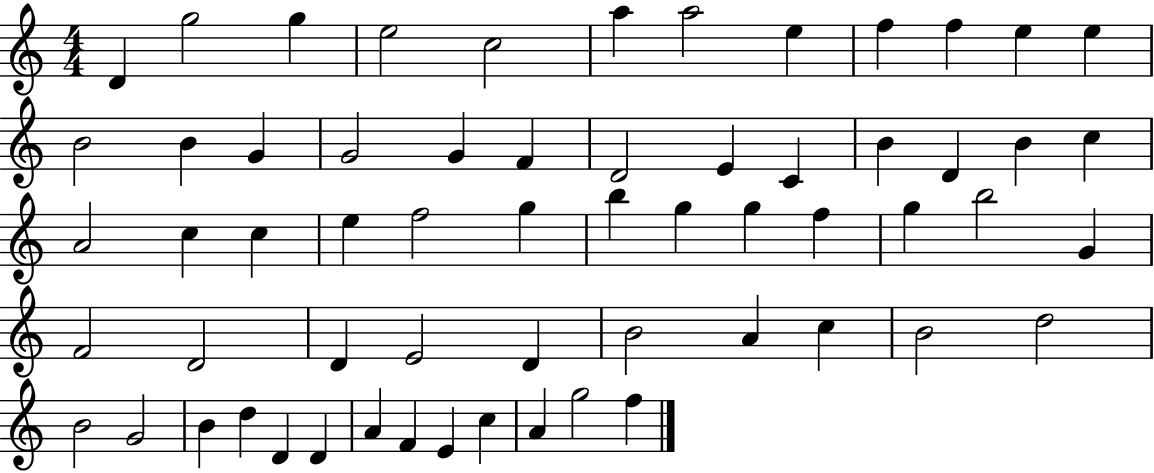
{
  \clef treble
  \numericTimeSignature
  \time 4/4
  \key c \major
  d'4 g''2 g''4 | e''2 c''2 | a''4 a''2 e''4 | f''4 f''4 e''4 e''4 | \break b'2 b'4 g'4 | g'2 g'4 f'4 | d'2 e'4 c'4 | b'4 d'4 b'4 c''4 | \break a'2 c''4 c''4 | e''4 f''2 g''4 | b''4 g''4 g''4 f''4 | g''4 b''2 g'4 | \break f'2 d'2 | d'4 e'2 d'4 | b'2 a'4 c''4 | b'2 d''2 | \break b'2 g'2 | b'4 d''4 d'4 d'4 | a'4 f'4 e'4 c''4 | a'4 g''2 f''4 | \break \bar "|."
}